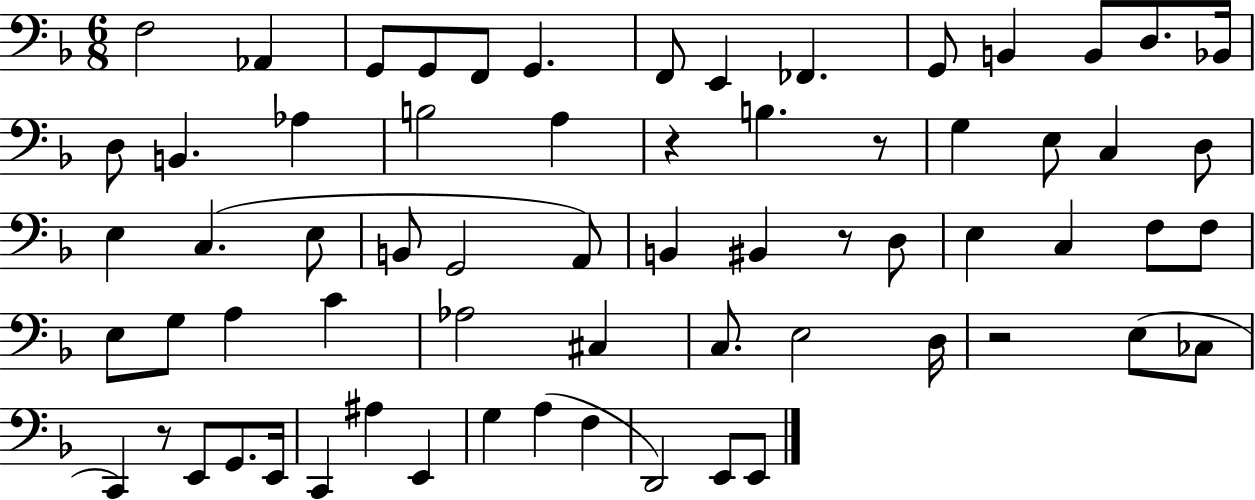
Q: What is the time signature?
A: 6/8